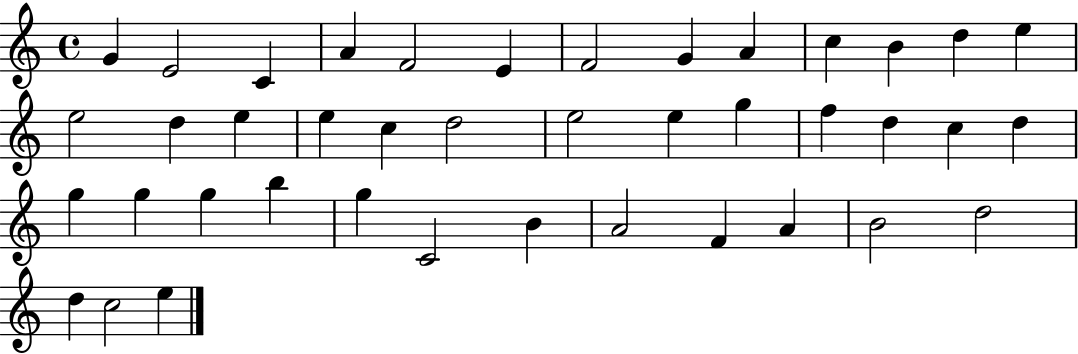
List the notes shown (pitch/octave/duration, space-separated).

G4/q E4/h C4/q A4/q F4/h E4/q F4/h G4/q A4/q C5/q B4/q D5/q E5/q E5/h D5/q E5/q E5/q C5/q D5/h E5/h E5/q G5/q F5/q D5/q C5/q D5/q G5/q G5/q G5/q B5/q G5/q C4/h B4/q A4/h F4/q A4/q B4/h D5/h D5/q C5/h E5/q